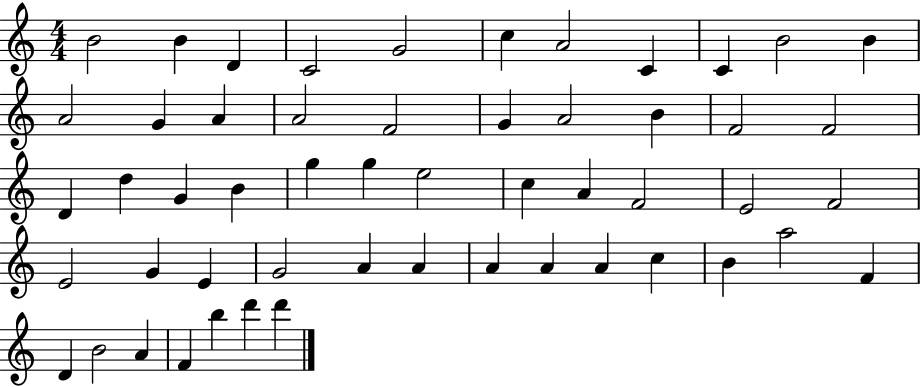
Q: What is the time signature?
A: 4/4